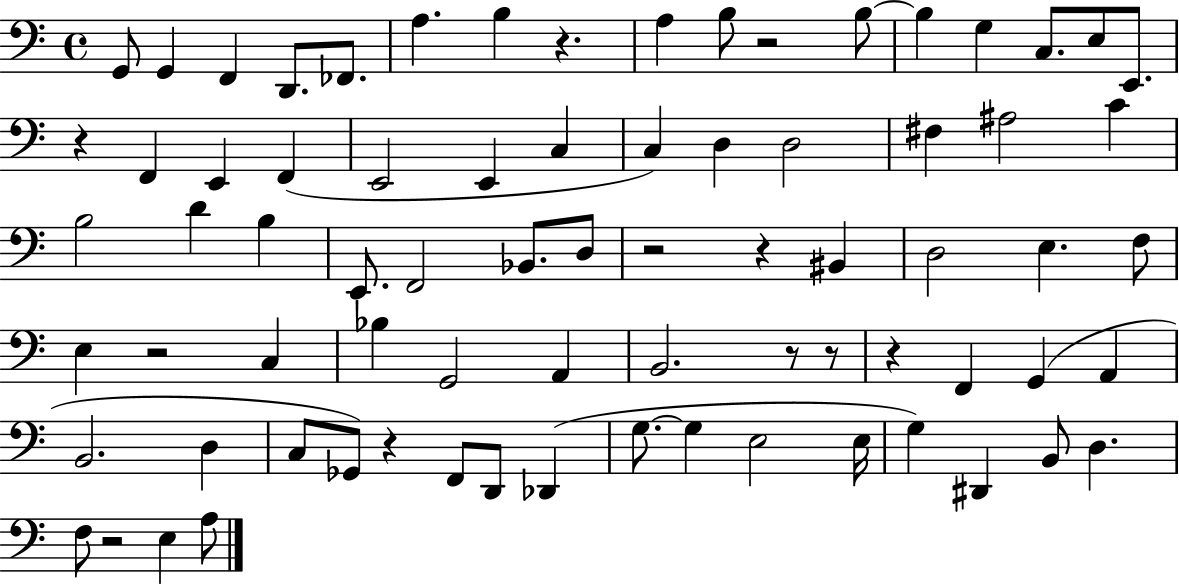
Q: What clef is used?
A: bass